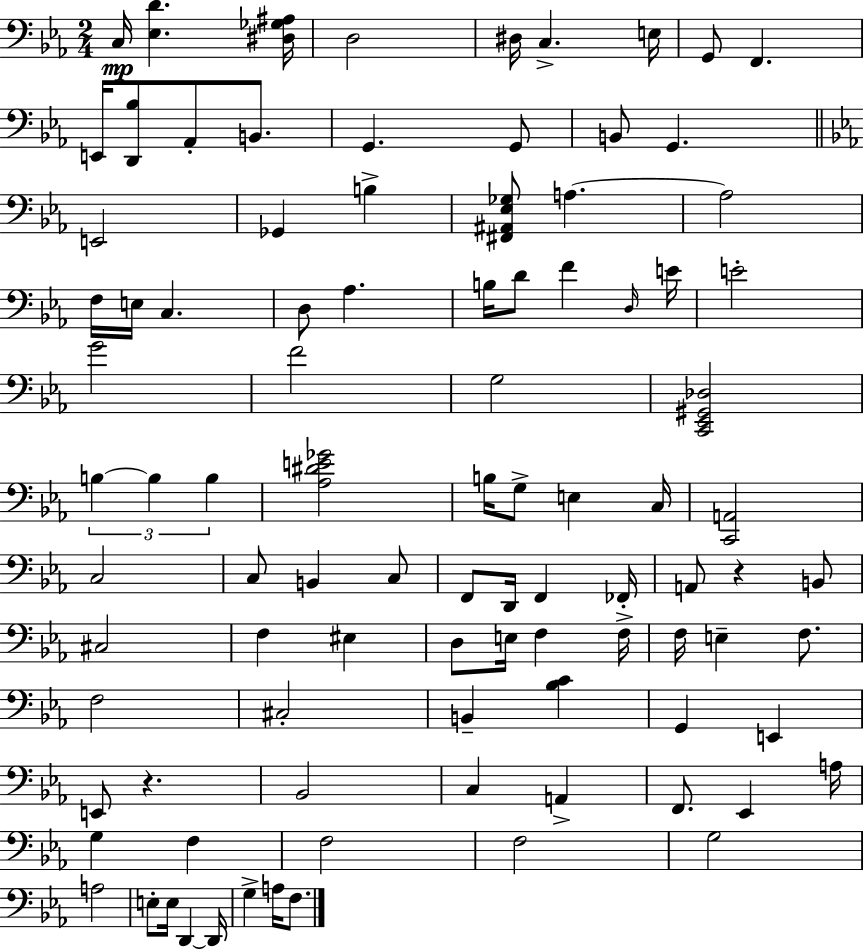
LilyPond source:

{
  \clef bass
  \numericTimeSignature
  \time 2/4
  \key ees \major
  c16\mp <ees d'>4. <dis ges ais>16 | d2 | dis16 c4.-> e16 | g,8 f,4. | \break e,16 <d, bes>8 aes,8-. b,8. | g,4. g,8 | b,8 g,4. | \bar "||" \break \key ees \major e,2 | ges,4 b4-> | <fis, ais, ees ges>8 a4.~ | a2 | \break f16 e16 c4. | d8 aes4. | b16 d'8 f'4 \grace { d16 } e'16 | e'2-. | \break g'2 | f'2 | g2 | <c, ees, gis, des>2 | \break \tuplet 3/2 { b4~ b4 b4 } | <aes dis' e' ges'>2 | b16 g8-> e4 c16 | <c, a,>2 | \break c2 | c8 b,4 c8 | f,8 d,16 f,4 fes,16-. | a,8 r4 b,8 | \break cis2 | f4 eis4 | d8 e16 f4 f16-> | f16 e4-- f8. | \break f2 | cis2-. | b,4-- <bes c'>4 | g,4 e,4 | \break e,8 r4. | bes,2 | c4 a,4-> | f,8. ees,4 a16 | \break g4 f4 | f2 | f2 | g2 | \break a2 | e8-. e16 d,4~ d,16 | g4-> a16 f8. | \bar "|."
}